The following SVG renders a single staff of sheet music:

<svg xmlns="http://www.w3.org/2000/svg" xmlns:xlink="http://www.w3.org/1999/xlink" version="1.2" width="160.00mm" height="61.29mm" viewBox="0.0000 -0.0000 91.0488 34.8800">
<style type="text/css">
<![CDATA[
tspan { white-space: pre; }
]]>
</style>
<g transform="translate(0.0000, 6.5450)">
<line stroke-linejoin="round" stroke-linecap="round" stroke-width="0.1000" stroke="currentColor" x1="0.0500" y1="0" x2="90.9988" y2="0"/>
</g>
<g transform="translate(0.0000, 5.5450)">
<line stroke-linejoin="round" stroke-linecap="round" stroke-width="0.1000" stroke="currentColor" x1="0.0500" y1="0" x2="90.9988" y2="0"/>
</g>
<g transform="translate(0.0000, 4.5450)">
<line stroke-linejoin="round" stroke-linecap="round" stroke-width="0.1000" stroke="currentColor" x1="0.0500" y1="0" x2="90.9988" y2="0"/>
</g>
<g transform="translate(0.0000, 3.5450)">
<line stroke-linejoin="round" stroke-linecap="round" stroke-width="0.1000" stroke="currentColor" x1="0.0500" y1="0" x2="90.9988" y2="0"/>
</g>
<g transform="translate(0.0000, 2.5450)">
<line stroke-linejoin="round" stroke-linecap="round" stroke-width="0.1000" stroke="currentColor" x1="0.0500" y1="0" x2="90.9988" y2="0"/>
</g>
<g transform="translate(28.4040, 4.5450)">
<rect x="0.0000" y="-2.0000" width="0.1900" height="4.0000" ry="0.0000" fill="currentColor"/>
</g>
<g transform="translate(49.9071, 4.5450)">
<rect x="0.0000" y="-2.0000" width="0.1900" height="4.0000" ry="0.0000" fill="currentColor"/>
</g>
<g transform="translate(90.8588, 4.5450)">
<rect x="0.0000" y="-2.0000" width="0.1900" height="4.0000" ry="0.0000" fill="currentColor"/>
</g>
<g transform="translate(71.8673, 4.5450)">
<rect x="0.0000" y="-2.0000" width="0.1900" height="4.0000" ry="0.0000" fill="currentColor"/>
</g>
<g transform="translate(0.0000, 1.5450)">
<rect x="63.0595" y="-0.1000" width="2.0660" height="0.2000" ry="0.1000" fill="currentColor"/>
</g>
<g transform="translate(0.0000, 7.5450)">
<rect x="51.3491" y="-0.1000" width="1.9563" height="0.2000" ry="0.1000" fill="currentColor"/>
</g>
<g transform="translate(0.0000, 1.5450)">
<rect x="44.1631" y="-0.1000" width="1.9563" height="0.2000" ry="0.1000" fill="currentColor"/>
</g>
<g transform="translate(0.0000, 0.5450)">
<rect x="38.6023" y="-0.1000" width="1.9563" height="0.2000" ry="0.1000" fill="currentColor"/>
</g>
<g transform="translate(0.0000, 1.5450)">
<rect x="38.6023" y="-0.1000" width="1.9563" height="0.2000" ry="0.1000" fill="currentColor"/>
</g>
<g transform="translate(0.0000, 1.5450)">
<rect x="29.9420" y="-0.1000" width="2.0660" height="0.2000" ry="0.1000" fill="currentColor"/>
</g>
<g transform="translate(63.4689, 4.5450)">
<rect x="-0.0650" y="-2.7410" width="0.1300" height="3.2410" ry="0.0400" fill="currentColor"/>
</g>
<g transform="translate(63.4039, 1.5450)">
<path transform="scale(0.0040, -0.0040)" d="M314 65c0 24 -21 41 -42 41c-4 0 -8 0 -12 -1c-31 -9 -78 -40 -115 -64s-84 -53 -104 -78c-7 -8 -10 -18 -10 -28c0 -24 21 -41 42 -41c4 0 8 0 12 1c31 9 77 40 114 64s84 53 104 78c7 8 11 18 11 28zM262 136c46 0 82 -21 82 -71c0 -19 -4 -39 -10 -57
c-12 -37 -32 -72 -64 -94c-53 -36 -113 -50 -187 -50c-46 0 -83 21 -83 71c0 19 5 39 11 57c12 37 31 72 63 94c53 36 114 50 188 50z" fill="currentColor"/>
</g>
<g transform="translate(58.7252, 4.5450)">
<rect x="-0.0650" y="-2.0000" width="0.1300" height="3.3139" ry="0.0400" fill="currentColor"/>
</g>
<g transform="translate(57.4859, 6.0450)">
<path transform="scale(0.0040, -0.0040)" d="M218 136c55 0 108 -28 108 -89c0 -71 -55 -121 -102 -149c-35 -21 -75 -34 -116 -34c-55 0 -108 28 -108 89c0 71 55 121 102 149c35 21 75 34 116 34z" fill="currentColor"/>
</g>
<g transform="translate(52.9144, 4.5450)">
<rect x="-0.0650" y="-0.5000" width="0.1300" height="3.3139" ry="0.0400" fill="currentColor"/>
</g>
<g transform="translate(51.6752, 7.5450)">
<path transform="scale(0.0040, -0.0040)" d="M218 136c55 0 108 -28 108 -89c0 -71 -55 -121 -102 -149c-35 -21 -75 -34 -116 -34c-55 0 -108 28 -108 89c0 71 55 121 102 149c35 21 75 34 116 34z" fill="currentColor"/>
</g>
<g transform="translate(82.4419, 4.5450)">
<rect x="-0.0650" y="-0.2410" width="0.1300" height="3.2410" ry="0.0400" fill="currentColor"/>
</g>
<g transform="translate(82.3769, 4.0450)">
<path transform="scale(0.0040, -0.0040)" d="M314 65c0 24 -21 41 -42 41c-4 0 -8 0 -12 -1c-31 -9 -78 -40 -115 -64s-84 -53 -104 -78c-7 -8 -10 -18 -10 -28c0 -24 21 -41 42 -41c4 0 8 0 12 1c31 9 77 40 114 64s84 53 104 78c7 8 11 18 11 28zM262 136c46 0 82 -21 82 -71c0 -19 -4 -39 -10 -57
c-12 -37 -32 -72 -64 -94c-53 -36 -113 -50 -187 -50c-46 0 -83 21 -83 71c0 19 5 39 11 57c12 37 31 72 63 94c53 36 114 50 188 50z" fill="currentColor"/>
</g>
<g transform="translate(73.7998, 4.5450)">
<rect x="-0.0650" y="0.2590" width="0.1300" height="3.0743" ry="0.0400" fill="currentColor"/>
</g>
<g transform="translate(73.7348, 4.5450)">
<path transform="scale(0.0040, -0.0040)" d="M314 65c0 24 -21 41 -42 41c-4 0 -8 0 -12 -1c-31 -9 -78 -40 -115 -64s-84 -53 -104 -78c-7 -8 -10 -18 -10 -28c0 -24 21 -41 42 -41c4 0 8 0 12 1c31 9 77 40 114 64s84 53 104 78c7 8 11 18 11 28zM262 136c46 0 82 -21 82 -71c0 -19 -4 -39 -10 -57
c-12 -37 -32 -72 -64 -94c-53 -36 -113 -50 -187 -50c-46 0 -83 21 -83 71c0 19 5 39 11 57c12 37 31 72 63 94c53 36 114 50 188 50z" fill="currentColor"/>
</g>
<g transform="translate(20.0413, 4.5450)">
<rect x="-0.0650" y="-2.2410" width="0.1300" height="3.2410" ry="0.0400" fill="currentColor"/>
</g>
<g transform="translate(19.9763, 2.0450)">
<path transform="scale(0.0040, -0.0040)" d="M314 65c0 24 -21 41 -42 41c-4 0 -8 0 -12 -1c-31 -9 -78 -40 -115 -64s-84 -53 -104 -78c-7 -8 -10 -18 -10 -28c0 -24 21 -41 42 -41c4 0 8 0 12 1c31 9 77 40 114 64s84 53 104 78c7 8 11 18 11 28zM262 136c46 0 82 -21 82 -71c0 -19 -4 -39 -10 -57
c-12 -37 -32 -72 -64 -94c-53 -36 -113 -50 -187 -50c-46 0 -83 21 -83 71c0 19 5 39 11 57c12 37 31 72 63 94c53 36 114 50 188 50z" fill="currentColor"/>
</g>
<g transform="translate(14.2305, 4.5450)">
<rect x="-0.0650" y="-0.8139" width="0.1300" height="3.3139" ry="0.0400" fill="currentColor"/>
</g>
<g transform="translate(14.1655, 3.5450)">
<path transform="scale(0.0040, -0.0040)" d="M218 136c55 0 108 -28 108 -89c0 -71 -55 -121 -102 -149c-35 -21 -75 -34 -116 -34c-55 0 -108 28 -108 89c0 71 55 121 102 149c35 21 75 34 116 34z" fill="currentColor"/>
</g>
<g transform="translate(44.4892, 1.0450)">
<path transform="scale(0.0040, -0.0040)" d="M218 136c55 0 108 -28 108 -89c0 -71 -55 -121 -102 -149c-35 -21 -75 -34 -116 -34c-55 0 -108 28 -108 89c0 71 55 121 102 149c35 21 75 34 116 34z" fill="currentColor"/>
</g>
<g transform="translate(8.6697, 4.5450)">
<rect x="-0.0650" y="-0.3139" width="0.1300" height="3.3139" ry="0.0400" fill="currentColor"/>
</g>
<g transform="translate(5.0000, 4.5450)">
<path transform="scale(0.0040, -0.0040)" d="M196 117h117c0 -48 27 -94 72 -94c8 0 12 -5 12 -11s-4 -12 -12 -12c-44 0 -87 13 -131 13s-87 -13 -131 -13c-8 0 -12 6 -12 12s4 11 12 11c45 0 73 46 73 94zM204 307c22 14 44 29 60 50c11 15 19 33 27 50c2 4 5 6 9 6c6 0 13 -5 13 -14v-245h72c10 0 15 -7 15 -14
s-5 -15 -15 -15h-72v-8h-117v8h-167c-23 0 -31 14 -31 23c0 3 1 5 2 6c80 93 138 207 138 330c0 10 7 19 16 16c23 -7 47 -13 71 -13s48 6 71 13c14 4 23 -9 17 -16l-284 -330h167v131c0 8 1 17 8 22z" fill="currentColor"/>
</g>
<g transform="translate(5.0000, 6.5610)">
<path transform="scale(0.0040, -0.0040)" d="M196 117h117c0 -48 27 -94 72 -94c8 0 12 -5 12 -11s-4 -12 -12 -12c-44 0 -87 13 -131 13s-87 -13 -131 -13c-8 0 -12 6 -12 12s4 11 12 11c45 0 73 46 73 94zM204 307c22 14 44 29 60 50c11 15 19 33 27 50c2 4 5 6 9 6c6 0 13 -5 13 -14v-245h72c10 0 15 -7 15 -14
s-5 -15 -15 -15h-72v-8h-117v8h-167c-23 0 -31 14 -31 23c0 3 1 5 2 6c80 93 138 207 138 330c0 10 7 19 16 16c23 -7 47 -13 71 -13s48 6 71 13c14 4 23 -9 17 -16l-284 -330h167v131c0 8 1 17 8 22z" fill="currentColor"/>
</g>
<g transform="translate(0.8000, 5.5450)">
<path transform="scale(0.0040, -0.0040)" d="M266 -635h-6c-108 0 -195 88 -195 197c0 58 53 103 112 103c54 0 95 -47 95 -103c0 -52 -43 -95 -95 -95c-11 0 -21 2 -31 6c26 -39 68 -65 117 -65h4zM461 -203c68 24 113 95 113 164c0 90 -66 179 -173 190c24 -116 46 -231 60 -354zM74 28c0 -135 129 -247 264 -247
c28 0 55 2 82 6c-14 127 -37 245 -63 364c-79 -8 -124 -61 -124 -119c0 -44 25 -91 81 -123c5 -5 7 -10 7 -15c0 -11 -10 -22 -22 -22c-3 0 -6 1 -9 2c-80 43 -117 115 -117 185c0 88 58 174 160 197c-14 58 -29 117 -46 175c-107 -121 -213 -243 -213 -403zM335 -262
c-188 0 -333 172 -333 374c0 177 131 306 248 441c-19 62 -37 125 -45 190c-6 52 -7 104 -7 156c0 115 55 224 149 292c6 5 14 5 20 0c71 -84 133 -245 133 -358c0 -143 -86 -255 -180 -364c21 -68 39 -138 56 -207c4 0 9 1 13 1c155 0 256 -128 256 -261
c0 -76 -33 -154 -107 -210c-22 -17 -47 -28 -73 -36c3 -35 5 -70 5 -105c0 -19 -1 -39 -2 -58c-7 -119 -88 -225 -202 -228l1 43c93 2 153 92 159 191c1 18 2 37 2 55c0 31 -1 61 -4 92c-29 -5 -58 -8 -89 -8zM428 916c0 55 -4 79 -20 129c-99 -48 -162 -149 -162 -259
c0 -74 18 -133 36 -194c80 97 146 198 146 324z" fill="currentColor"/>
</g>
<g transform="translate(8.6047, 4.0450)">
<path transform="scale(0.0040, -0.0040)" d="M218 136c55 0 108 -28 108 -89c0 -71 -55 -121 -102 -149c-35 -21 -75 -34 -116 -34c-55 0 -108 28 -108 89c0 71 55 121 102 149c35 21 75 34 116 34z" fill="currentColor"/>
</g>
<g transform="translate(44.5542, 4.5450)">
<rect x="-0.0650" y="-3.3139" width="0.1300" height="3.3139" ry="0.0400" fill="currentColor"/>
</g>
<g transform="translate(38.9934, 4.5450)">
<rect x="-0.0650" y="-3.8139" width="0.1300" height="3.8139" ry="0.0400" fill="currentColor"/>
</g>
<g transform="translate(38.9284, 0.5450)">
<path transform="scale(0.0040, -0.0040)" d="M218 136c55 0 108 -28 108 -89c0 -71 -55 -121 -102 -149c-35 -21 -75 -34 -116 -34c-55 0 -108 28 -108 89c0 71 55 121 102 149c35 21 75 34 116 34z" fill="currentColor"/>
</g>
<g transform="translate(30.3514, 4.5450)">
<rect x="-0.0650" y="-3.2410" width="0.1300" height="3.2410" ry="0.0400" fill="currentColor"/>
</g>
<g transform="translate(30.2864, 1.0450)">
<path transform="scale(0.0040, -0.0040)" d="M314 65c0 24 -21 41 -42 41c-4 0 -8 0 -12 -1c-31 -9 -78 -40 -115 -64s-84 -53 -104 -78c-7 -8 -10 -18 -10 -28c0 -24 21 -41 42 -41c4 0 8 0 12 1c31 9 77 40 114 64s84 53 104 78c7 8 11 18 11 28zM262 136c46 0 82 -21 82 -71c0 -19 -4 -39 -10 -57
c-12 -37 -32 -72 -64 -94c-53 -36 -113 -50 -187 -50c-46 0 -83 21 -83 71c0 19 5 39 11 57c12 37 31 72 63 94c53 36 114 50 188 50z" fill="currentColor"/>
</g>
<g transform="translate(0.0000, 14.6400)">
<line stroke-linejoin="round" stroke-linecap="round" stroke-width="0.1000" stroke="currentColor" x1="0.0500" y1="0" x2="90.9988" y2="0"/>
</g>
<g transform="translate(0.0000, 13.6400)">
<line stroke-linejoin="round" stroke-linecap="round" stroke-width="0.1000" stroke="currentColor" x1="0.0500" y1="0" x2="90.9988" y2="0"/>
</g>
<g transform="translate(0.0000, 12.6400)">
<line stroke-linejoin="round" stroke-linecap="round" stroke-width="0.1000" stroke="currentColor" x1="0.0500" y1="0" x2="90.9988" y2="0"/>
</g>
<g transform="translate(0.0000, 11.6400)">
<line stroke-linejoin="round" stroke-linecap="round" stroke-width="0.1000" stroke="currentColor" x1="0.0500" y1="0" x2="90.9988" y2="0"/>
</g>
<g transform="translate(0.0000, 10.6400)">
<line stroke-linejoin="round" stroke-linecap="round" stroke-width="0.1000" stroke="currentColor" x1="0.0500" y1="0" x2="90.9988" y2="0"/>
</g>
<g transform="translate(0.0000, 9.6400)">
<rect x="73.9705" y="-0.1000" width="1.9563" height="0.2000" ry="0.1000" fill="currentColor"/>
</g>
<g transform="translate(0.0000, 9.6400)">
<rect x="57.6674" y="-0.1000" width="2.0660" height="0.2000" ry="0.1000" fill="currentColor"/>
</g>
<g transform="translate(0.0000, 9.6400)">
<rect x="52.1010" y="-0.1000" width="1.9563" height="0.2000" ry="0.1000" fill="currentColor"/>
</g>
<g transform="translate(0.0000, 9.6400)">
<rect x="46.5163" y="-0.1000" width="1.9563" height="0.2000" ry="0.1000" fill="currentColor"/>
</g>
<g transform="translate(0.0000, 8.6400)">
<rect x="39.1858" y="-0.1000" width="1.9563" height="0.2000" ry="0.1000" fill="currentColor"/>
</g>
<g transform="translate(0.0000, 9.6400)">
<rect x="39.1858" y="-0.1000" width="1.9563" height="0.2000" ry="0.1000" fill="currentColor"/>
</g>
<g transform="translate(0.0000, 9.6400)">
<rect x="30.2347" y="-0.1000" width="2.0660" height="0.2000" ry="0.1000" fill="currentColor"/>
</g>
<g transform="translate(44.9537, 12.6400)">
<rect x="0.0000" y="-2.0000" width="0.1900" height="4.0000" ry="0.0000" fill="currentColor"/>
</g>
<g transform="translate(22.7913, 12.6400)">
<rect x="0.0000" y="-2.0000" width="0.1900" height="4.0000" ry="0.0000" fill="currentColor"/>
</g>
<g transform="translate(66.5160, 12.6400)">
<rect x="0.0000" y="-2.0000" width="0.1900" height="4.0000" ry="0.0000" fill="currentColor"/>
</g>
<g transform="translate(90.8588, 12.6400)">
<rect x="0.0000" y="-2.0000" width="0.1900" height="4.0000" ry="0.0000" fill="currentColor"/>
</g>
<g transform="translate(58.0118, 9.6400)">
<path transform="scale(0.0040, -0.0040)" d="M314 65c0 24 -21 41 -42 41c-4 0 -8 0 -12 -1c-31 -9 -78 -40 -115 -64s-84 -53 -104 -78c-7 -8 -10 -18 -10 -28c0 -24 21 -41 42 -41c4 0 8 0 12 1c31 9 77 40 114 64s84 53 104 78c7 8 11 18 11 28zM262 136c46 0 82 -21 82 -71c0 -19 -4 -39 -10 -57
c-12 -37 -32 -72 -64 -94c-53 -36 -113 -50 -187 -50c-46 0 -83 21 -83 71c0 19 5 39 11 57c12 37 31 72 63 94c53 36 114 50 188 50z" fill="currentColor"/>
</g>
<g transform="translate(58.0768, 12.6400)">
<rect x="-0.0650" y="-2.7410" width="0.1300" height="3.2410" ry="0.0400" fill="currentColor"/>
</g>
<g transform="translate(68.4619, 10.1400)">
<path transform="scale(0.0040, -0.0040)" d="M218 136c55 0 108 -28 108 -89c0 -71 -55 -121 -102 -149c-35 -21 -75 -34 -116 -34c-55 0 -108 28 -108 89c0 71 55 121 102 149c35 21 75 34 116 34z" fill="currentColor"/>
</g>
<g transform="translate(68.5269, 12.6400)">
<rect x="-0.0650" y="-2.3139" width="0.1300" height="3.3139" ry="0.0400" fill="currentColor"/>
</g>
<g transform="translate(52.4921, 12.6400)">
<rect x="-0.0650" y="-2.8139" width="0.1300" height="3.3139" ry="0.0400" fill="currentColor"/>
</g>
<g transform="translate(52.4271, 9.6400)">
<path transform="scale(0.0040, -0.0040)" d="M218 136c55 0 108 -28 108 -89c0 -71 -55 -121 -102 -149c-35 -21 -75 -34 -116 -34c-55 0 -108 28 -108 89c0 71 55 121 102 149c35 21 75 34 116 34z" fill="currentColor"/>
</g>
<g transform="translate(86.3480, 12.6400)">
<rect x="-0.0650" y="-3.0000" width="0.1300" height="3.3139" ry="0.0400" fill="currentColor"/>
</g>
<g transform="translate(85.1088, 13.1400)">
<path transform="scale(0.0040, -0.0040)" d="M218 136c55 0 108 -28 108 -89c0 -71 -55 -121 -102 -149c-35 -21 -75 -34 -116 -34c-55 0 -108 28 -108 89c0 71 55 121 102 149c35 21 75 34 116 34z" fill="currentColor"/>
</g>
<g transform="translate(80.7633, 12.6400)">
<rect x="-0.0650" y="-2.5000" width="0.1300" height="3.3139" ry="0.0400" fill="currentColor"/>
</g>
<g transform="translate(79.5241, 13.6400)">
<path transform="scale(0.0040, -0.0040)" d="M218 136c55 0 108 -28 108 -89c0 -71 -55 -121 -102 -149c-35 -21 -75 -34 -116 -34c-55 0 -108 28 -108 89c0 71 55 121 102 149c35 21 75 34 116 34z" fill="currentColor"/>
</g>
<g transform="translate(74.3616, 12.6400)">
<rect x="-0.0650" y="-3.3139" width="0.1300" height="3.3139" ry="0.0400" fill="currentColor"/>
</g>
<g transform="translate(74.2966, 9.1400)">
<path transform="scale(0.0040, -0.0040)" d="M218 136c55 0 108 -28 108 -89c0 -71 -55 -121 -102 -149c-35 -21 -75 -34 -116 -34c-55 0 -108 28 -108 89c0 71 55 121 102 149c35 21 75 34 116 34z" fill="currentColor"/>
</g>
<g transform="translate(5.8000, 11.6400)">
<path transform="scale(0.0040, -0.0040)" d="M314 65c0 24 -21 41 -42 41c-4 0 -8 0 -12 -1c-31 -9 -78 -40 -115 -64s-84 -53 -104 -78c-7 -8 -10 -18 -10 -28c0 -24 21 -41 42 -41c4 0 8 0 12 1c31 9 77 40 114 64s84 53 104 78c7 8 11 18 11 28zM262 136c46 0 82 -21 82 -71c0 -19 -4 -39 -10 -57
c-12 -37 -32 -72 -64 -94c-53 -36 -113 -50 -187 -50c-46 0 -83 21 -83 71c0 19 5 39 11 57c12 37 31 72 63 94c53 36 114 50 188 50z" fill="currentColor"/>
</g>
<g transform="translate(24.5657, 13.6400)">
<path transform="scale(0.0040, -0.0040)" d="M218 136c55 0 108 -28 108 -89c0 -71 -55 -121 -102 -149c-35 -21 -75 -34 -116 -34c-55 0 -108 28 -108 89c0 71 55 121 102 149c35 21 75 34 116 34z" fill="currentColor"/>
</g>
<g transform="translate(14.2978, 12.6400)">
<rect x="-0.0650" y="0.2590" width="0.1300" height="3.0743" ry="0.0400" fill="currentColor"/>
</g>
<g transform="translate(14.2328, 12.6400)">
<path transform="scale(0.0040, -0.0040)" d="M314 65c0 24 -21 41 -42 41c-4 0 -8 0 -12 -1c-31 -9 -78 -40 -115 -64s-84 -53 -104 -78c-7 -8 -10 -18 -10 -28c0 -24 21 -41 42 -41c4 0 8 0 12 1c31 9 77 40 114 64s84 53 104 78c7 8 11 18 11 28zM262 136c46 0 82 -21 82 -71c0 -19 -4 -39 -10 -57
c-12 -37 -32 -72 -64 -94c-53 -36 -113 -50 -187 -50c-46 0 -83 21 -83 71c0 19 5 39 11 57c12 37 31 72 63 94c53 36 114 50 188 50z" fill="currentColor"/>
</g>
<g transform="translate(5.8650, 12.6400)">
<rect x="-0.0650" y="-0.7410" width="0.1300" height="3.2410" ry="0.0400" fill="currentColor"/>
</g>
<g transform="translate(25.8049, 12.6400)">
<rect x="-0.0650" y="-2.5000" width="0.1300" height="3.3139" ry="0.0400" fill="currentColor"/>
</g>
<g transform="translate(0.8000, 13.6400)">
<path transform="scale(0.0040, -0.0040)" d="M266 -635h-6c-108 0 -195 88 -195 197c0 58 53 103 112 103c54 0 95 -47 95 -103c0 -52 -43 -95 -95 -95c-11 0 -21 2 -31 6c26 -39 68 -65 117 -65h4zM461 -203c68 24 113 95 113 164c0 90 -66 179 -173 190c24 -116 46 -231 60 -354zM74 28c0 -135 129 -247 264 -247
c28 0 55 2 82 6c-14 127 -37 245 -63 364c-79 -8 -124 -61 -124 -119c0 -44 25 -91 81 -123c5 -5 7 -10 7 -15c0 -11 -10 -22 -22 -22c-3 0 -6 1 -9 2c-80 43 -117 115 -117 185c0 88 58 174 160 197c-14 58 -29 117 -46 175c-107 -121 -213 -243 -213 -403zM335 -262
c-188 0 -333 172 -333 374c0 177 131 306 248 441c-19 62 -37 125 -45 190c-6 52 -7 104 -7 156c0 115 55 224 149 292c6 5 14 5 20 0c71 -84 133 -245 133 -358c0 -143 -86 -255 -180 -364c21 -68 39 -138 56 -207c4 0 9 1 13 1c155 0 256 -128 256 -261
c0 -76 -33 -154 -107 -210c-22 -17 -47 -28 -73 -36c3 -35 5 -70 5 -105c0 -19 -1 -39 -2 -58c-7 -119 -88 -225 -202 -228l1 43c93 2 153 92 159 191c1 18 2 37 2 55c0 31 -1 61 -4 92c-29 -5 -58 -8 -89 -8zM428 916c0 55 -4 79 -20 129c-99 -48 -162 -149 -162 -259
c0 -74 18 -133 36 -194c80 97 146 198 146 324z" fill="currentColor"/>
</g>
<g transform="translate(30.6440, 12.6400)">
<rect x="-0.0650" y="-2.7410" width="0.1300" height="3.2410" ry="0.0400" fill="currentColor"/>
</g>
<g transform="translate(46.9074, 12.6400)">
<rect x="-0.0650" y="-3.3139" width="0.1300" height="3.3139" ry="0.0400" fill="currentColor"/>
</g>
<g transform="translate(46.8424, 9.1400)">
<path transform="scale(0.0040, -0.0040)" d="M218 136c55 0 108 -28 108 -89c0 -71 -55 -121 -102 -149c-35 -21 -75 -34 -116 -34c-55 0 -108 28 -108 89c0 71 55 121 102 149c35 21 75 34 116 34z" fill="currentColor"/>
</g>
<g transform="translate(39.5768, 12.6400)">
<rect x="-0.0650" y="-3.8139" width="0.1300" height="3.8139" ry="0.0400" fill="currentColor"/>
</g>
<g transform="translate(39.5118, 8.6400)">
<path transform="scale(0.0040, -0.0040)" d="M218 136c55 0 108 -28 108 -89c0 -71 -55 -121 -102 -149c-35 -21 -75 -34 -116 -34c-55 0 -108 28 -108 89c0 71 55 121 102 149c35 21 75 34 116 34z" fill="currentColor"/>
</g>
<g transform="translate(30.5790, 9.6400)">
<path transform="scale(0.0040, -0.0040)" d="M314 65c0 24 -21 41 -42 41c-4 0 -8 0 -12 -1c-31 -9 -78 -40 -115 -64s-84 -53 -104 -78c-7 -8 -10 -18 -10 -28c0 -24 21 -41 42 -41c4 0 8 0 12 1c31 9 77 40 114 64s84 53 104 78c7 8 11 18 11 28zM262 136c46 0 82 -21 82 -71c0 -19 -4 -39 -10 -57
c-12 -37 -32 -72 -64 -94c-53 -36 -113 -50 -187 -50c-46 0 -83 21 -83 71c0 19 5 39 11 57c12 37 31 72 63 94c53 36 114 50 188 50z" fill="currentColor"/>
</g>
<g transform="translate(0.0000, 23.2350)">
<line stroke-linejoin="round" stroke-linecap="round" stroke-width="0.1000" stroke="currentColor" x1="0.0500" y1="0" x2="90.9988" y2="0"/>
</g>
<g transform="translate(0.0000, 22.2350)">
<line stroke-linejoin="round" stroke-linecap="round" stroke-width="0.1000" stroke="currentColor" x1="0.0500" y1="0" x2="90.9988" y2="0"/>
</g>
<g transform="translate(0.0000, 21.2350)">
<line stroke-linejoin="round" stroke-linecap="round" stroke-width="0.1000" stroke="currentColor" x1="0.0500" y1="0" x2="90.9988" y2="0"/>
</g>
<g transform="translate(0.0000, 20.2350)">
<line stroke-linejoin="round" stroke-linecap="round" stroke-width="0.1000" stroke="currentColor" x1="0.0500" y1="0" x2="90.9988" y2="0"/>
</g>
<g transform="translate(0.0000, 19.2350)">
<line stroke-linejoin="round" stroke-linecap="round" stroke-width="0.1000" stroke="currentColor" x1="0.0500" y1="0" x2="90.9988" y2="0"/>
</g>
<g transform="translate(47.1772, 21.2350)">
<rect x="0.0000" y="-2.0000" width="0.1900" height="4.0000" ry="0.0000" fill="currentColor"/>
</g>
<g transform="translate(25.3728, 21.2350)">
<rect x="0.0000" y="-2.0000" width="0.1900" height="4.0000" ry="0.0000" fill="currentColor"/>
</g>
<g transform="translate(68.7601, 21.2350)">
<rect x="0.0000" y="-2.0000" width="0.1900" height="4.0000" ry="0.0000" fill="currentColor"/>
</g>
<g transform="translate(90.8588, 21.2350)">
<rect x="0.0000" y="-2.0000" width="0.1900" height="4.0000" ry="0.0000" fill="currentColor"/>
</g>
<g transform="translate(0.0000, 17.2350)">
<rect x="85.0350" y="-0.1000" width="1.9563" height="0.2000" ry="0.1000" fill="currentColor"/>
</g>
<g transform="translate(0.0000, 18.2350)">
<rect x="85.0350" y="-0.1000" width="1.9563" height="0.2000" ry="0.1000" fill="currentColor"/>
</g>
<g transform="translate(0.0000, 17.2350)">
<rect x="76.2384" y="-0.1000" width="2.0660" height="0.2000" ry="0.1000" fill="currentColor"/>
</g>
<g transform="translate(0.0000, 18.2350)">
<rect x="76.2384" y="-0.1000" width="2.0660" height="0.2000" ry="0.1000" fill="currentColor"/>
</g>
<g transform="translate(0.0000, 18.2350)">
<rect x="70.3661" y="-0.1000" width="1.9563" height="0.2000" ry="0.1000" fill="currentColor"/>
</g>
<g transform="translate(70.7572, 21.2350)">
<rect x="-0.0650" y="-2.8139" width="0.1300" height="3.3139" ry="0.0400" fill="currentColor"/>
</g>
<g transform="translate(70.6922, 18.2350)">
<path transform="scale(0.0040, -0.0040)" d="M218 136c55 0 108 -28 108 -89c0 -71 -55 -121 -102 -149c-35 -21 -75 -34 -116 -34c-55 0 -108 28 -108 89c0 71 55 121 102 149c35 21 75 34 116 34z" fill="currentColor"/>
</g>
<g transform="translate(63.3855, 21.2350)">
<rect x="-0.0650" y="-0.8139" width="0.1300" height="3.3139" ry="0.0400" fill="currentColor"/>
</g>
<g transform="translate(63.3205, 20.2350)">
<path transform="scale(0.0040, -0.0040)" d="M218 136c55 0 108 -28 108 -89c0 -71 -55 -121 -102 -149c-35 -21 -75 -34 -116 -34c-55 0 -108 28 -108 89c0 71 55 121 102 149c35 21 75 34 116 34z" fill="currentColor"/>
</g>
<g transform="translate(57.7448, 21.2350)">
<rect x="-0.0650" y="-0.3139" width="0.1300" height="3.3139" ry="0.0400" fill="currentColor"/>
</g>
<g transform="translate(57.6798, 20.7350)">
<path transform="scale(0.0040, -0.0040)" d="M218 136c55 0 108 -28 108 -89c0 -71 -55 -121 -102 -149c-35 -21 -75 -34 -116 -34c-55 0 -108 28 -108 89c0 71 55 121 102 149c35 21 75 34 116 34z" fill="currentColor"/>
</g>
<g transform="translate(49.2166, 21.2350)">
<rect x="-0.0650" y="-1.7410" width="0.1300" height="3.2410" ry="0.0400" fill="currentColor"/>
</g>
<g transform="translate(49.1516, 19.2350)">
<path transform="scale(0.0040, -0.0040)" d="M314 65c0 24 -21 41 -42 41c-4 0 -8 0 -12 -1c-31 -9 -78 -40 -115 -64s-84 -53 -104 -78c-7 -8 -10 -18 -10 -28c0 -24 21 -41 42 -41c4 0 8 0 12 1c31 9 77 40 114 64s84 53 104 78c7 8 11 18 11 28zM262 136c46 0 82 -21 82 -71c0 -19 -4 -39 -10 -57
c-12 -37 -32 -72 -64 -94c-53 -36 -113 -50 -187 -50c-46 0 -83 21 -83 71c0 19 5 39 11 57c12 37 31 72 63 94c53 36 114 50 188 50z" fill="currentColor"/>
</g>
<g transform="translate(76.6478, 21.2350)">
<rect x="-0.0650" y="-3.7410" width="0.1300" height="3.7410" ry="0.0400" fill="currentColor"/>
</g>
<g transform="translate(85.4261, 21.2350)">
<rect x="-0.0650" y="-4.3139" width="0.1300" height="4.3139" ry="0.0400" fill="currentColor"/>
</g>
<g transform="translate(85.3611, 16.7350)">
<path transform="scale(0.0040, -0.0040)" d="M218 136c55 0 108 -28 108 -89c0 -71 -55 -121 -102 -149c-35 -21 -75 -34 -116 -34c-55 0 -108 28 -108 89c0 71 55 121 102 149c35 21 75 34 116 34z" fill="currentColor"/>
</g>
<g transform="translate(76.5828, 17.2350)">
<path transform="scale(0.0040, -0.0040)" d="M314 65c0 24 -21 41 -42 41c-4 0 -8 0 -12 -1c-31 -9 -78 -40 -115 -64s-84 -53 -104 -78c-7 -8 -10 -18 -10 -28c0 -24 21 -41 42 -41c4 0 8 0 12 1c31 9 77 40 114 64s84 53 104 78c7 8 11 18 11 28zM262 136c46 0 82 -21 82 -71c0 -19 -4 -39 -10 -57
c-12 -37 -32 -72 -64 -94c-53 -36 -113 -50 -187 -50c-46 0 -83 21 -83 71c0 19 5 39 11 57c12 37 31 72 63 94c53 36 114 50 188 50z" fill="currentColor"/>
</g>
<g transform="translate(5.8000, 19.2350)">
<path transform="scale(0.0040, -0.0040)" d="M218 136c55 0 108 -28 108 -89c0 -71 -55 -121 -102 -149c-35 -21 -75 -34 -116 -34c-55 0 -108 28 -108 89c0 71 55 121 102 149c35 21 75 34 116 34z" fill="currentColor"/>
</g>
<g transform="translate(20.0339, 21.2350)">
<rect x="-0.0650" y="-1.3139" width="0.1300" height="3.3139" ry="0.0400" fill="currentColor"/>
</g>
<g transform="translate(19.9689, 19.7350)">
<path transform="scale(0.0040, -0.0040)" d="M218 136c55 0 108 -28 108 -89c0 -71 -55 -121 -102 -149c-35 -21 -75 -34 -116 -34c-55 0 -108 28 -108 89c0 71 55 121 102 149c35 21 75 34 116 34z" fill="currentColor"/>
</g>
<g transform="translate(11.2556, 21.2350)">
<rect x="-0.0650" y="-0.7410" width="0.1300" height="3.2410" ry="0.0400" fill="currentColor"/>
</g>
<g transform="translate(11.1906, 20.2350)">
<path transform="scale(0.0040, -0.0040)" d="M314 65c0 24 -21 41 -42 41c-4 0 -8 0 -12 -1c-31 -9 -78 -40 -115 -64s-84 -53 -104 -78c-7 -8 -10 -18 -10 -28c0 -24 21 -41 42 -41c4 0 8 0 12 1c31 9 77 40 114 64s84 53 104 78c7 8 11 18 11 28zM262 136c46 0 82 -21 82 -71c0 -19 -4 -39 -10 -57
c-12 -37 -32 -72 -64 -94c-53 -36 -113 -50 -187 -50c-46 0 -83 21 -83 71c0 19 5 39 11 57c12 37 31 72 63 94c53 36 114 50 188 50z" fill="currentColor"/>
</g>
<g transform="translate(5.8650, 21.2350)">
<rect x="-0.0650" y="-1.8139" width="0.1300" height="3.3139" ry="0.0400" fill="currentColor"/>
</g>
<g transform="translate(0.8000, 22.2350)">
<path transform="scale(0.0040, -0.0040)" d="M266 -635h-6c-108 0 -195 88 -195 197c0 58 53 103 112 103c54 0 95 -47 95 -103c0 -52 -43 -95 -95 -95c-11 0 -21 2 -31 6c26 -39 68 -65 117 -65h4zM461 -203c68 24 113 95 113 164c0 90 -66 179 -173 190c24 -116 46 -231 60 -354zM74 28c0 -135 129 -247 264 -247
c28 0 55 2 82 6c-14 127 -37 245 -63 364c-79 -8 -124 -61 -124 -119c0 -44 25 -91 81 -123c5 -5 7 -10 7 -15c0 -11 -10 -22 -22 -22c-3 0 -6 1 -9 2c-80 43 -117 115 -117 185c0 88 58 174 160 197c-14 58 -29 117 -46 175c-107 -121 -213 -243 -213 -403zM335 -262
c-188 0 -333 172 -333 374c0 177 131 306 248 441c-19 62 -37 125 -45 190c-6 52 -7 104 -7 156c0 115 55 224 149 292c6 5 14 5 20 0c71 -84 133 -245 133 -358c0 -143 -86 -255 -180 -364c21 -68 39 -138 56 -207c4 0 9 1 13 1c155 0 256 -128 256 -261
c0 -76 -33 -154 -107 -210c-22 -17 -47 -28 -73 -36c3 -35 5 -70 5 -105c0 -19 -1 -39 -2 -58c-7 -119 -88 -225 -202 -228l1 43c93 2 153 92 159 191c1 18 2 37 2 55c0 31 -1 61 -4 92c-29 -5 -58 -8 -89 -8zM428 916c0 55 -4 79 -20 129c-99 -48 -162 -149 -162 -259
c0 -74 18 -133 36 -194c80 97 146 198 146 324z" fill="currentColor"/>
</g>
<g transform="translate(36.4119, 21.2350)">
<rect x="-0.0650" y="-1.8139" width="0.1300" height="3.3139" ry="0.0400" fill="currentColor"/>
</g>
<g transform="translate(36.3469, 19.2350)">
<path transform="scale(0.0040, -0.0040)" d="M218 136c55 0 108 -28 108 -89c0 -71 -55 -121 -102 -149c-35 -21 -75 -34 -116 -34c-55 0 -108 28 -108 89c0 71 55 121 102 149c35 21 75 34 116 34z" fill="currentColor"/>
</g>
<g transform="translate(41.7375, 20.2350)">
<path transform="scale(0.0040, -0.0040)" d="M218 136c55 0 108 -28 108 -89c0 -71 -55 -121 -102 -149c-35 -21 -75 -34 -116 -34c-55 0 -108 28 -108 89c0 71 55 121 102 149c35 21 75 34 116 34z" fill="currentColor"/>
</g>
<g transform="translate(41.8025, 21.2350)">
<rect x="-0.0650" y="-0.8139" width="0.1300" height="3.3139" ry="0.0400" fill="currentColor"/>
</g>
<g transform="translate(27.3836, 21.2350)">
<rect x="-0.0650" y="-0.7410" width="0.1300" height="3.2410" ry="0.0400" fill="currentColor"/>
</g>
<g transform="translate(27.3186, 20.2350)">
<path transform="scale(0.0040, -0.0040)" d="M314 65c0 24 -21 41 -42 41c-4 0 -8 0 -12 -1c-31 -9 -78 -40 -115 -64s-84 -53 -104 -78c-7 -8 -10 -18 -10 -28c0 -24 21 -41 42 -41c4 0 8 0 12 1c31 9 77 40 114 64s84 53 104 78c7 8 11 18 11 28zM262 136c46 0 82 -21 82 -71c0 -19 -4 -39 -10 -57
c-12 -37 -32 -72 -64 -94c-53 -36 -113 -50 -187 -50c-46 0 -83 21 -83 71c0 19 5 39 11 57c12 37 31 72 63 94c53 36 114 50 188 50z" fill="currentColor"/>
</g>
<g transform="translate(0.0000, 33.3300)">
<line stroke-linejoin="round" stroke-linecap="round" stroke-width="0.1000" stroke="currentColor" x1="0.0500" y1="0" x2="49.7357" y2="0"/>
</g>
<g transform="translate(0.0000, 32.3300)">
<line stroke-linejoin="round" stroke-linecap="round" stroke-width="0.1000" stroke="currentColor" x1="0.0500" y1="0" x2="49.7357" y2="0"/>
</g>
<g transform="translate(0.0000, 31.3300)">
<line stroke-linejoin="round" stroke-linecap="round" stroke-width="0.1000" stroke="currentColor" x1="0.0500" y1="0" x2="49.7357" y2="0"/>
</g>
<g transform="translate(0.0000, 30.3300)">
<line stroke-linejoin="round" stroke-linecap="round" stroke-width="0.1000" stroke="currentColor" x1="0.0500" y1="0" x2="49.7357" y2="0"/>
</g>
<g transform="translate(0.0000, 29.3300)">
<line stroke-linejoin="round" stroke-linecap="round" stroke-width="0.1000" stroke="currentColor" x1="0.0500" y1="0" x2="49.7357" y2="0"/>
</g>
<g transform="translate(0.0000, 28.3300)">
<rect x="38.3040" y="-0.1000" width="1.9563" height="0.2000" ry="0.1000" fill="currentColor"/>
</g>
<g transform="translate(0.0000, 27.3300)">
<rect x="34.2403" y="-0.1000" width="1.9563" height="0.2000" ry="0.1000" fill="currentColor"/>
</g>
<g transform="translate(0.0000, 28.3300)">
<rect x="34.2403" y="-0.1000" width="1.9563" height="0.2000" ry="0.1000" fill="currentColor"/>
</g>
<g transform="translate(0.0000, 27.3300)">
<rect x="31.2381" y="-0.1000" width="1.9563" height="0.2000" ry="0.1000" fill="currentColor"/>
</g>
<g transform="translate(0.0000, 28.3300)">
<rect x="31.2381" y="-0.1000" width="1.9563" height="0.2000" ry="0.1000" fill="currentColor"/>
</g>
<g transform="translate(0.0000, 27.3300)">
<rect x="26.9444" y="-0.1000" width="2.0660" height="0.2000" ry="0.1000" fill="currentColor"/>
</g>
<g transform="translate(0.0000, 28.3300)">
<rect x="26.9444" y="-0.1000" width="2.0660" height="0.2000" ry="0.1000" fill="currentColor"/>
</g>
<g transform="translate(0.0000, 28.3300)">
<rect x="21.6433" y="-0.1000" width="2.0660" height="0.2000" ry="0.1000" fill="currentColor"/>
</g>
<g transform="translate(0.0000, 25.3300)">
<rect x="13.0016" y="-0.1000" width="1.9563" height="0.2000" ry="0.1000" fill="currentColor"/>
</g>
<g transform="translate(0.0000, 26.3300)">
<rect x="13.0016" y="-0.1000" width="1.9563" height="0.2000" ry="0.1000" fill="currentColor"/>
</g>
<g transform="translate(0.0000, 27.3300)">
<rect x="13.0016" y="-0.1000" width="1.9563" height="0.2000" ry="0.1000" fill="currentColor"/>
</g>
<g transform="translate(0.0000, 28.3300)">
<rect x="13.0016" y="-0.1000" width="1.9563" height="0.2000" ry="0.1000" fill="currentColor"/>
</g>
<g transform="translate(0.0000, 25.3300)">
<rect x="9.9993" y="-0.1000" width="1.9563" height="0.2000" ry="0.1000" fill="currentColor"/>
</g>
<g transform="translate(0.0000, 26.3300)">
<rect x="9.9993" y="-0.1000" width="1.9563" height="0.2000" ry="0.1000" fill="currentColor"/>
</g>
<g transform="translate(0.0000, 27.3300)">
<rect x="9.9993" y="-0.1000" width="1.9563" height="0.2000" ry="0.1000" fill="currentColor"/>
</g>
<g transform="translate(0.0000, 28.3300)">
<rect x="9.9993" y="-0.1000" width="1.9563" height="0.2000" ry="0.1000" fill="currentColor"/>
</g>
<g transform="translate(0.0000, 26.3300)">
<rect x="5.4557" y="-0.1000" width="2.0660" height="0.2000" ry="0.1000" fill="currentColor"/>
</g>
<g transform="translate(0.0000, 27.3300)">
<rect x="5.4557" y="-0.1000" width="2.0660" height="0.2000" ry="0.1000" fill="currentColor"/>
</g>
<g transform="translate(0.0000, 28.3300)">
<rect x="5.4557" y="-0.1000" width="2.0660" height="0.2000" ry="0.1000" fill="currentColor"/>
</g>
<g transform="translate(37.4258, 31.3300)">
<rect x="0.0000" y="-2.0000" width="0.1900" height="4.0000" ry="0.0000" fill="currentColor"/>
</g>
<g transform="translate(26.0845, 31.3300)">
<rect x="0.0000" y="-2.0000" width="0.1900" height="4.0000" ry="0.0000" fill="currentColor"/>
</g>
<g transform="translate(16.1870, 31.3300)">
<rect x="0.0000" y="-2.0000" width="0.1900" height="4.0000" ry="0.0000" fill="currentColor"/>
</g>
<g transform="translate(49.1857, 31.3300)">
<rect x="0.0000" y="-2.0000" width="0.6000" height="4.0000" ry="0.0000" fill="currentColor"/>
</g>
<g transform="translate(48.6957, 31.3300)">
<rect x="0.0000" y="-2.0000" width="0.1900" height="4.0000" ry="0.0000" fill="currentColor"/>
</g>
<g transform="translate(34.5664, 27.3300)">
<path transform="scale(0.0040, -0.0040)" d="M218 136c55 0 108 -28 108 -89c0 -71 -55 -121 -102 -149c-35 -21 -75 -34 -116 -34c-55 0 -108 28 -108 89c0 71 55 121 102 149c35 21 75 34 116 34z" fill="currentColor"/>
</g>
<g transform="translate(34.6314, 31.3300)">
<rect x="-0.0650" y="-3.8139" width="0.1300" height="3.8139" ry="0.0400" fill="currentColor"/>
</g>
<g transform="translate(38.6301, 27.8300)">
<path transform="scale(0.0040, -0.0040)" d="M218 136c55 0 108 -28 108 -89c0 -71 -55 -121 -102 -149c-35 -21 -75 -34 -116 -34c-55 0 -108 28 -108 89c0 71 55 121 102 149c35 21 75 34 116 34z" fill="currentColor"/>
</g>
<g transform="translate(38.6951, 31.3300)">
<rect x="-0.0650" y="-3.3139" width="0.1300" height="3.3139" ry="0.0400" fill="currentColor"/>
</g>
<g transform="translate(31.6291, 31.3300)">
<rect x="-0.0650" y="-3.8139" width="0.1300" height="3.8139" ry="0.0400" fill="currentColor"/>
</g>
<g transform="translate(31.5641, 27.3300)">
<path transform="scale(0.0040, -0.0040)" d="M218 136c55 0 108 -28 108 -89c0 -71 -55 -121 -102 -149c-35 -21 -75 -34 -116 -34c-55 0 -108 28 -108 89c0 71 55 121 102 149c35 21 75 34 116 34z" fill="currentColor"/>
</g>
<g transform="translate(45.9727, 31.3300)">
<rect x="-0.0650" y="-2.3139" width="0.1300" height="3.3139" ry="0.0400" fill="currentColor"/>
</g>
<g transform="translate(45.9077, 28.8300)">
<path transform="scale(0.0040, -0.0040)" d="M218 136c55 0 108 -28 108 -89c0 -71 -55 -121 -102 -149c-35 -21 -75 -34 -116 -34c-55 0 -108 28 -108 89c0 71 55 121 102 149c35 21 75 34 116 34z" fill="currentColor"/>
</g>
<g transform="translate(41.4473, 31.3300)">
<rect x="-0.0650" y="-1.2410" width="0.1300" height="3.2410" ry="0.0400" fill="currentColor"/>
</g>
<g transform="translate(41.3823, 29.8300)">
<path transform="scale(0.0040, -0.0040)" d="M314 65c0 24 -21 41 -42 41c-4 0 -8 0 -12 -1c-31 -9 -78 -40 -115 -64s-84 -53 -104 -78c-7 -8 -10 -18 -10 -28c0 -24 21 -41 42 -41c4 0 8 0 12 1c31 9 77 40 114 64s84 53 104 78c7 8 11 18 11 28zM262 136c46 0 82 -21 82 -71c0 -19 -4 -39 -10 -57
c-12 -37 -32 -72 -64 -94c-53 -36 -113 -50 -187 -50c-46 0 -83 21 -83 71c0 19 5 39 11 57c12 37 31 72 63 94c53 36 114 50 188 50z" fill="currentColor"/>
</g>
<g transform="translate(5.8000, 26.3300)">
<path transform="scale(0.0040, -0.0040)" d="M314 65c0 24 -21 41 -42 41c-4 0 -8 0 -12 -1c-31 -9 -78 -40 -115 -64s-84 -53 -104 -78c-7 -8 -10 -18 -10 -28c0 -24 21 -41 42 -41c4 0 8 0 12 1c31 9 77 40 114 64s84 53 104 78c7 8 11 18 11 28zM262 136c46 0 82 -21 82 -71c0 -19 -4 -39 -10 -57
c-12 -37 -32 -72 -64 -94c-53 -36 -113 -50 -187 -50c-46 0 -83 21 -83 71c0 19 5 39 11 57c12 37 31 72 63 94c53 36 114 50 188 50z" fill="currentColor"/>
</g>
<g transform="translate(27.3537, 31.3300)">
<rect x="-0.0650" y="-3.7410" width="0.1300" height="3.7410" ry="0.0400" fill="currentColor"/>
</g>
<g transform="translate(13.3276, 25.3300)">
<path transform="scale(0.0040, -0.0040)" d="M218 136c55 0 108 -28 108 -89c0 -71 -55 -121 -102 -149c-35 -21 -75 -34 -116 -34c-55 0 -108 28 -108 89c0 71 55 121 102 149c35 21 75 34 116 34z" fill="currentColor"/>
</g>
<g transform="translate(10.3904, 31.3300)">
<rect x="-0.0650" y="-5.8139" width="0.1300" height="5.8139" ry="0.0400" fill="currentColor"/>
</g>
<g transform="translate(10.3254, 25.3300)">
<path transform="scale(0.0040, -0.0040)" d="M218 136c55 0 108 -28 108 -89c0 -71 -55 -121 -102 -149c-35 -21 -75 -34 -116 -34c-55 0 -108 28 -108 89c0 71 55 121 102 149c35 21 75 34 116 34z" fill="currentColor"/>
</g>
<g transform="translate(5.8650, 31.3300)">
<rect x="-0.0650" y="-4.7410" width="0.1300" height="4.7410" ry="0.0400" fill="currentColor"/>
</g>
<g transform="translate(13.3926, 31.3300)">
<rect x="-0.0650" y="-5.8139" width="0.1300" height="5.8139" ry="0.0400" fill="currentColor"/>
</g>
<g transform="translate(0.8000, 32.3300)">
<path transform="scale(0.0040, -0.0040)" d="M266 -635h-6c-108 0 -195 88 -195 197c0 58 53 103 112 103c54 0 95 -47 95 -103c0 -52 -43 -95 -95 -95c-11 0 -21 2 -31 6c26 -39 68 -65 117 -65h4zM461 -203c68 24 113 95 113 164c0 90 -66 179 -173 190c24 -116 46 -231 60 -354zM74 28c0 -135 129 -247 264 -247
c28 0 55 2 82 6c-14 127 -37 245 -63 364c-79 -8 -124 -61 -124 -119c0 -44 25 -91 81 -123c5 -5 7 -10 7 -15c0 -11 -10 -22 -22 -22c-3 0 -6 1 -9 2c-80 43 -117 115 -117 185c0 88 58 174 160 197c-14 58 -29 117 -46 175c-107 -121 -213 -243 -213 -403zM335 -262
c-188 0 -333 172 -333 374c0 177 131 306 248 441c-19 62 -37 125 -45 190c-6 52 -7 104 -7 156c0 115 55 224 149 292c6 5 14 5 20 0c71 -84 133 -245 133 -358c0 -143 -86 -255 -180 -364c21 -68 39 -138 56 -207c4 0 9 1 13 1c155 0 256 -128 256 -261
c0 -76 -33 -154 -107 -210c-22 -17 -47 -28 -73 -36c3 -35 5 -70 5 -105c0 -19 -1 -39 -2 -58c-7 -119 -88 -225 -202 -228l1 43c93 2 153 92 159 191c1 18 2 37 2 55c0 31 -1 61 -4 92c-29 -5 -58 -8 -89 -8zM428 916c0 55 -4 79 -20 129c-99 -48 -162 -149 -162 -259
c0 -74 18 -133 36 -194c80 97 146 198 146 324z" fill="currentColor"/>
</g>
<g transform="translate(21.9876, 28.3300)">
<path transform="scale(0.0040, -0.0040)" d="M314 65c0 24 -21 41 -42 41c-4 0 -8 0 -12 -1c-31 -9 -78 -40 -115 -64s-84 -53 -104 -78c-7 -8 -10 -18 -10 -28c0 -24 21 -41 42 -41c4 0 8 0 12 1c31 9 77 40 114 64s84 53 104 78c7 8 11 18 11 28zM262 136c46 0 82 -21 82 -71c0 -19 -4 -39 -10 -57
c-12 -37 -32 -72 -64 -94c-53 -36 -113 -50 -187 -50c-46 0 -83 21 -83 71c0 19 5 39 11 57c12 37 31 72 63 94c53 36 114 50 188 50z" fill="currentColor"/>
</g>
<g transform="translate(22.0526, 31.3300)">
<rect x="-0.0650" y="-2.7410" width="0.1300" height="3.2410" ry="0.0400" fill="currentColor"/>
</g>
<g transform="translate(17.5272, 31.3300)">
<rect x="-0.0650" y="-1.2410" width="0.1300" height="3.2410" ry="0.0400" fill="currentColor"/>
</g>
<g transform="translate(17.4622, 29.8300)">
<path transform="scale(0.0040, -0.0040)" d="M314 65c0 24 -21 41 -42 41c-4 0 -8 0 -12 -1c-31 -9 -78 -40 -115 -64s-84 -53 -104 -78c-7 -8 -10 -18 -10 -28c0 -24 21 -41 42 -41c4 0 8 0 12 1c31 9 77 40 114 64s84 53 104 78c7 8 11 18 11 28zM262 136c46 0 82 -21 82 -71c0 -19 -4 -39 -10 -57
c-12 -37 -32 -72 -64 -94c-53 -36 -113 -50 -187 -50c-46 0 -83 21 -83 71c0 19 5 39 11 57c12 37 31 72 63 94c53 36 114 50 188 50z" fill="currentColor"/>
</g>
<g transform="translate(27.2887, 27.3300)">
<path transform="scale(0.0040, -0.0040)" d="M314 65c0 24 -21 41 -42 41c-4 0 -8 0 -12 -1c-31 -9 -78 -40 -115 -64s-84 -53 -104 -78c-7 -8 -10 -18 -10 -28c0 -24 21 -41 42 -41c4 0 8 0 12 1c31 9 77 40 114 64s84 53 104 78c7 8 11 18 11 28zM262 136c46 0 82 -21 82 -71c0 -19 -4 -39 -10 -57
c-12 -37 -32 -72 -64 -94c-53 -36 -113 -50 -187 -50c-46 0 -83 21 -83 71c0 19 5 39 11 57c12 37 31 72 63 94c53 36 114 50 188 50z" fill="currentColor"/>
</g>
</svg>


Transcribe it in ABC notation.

X:1
T:
M:4/4
L:1/8
K:C
c2 d2 g4 | b4 c'2 b2 | C2 F2 a4 | B4 c4 |
d4 B4 | G2 a4 c'2 | b2 a2 a4 | g2 b2 G2 A2 |
f2 d4 e2 | d4 f2 d2 | f4 c2 d2 | a2 c'4 d'2 |
e'4 g'2 g'2 | e4 a4 | c'4 c'2 c'2 | b2 e4 g2 |]